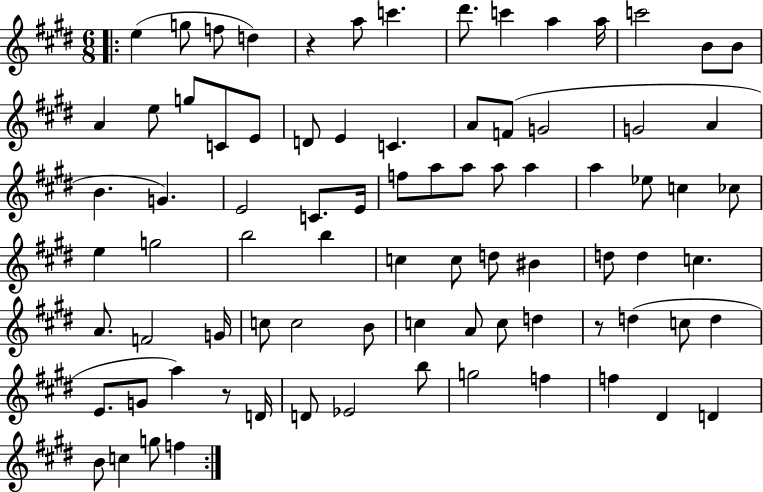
E5/q G5/e F5/e D5/q R/q A5/e C6/q. D#6/e. C6/q A5/q A5/s C6/h B4/e B4/e A4/q E5/e G5/e C4/e E4/e D4/e E4/q C4/q. A4/e F4/e G4/h G4/h A4/q B4/q. G4/q. E4/h C4/e. E4/s F5/e A5/e A5/e A5/e A5/q A5/q Eb5/e C5/q Cb5/e E5/q G5/h B5/h B5/q C5/q C5/e D5/e B#4/q D5/e D5/q C5/q. A4/e. F4/h G4/s C5/e C5/h B4/e C5/q A4/e C5/e D5/q R/e D5/q C5/e D5/q E4/e. G4/e A5/q R/e D4/s D4/e Eb4/h B5/e G5/h F5/q F5/q D#4/q D4/q B4/e C5/q G5/e F5/q